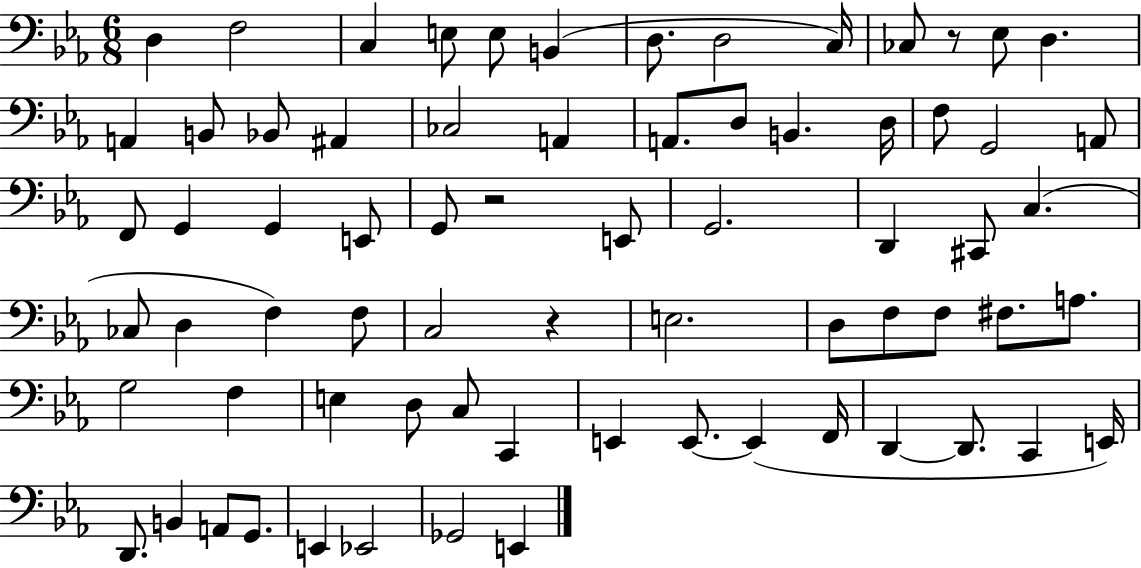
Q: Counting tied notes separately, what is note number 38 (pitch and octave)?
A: F3